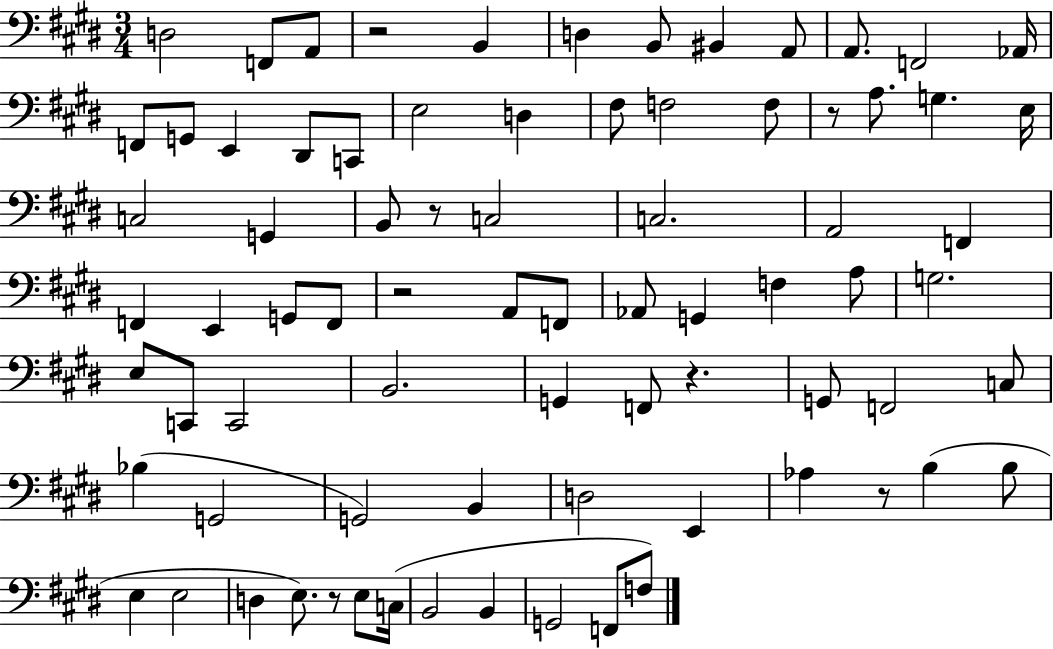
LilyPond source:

{
  \clef bass
  \numericTimeSignature
  \time 3/4
  \key e \major
  d2 f,8 a,8 | r2 b,4 | d4 b,8 bis,4 a,8 | a,8. f,2 aes,16 | \break f,8 g,8 e,4 dis,8 c,8 | e2 d4 | fis8 f2 f8 | r8 a8. g4. e16 | \break c2 g,4 | b,8 r8 c2 | c2. | a,2 f,4 | \break f,4 e,4 g,8 f,8 | r2 a,8 f,8 | aes,8 g,4 f4 a8 | g2. | \break e8 c,8 c,2 | b,2. | g,4 f,8 r4. | g,8 f,2 c8 | \break bes4( g,2 | g,2) b,4 | d2 e,4 | aes4 r8 b4( b8 | \break e4 e2 | d4 e8.) r8 e8 c16( | b,2 b,4 | g,2 f,8 f8) | \break \bar "|."
}